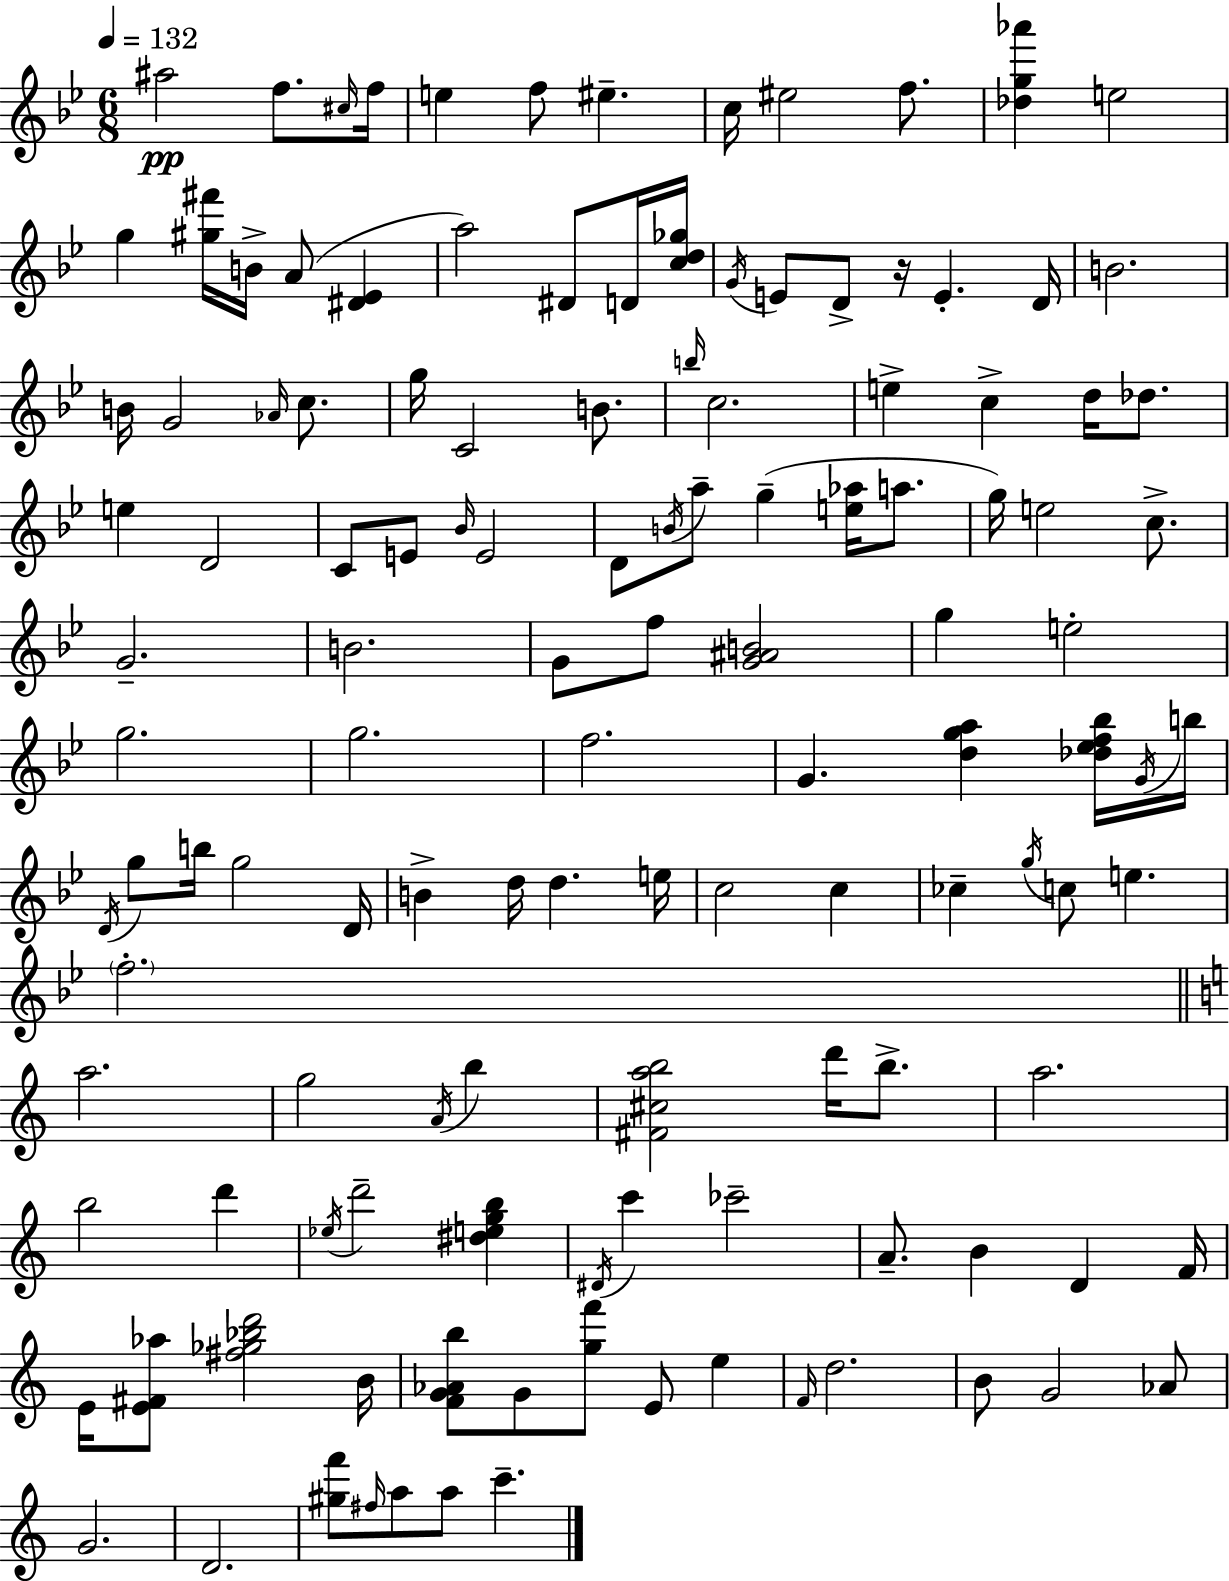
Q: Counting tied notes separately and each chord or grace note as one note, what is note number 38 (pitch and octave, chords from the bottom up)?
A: C5